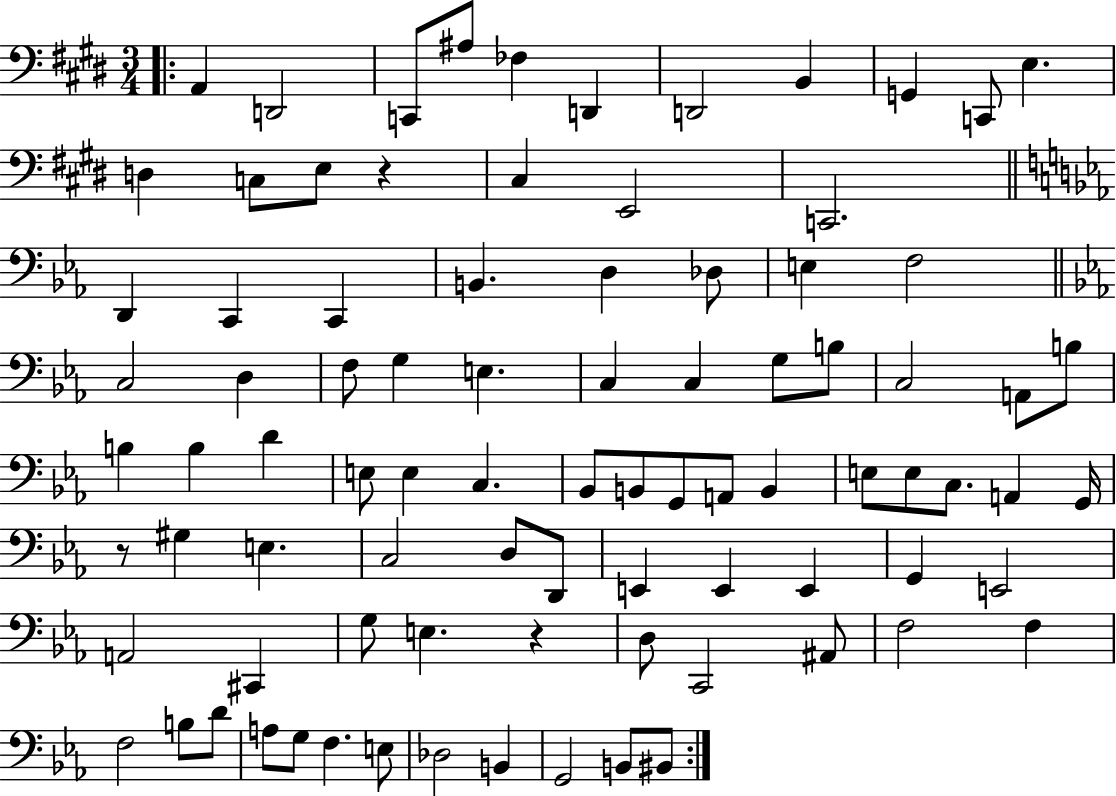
A2/q D2/h C2/e A#3/e Fb3/q D2/q D2/h B2/q G2/q C2/e E3/q. D3/q C3/e E3/e R/q C#3/q E2/h C2/h. D2/q C2/q C2/q B2/q. D3/q Db3/e E3/q F3/h C3/h D3/q F3/e G3/q E3/q. C3/q C3/q G3/e B3/e C3/h A2/e B3/e B3/q B3/q D4/q E3/e E3/q C3/q. Bb2/e B2/e G2/e A2/e B2/q E3/e E3/e C3/e. A2/q G2/s R/e G#3/q E3/q. C3/h D3/e D2/e E2/q E2/q E2/q G2/q E2/h A2/h C#2/q G3/e E3/q. R/q D3/e C2/h A#2/e F3/h F3/q F3/h B3/e D4/e A3/e G3/e F3/q. E3/e Db3/h B2/q G2/h B2/e B#2/e